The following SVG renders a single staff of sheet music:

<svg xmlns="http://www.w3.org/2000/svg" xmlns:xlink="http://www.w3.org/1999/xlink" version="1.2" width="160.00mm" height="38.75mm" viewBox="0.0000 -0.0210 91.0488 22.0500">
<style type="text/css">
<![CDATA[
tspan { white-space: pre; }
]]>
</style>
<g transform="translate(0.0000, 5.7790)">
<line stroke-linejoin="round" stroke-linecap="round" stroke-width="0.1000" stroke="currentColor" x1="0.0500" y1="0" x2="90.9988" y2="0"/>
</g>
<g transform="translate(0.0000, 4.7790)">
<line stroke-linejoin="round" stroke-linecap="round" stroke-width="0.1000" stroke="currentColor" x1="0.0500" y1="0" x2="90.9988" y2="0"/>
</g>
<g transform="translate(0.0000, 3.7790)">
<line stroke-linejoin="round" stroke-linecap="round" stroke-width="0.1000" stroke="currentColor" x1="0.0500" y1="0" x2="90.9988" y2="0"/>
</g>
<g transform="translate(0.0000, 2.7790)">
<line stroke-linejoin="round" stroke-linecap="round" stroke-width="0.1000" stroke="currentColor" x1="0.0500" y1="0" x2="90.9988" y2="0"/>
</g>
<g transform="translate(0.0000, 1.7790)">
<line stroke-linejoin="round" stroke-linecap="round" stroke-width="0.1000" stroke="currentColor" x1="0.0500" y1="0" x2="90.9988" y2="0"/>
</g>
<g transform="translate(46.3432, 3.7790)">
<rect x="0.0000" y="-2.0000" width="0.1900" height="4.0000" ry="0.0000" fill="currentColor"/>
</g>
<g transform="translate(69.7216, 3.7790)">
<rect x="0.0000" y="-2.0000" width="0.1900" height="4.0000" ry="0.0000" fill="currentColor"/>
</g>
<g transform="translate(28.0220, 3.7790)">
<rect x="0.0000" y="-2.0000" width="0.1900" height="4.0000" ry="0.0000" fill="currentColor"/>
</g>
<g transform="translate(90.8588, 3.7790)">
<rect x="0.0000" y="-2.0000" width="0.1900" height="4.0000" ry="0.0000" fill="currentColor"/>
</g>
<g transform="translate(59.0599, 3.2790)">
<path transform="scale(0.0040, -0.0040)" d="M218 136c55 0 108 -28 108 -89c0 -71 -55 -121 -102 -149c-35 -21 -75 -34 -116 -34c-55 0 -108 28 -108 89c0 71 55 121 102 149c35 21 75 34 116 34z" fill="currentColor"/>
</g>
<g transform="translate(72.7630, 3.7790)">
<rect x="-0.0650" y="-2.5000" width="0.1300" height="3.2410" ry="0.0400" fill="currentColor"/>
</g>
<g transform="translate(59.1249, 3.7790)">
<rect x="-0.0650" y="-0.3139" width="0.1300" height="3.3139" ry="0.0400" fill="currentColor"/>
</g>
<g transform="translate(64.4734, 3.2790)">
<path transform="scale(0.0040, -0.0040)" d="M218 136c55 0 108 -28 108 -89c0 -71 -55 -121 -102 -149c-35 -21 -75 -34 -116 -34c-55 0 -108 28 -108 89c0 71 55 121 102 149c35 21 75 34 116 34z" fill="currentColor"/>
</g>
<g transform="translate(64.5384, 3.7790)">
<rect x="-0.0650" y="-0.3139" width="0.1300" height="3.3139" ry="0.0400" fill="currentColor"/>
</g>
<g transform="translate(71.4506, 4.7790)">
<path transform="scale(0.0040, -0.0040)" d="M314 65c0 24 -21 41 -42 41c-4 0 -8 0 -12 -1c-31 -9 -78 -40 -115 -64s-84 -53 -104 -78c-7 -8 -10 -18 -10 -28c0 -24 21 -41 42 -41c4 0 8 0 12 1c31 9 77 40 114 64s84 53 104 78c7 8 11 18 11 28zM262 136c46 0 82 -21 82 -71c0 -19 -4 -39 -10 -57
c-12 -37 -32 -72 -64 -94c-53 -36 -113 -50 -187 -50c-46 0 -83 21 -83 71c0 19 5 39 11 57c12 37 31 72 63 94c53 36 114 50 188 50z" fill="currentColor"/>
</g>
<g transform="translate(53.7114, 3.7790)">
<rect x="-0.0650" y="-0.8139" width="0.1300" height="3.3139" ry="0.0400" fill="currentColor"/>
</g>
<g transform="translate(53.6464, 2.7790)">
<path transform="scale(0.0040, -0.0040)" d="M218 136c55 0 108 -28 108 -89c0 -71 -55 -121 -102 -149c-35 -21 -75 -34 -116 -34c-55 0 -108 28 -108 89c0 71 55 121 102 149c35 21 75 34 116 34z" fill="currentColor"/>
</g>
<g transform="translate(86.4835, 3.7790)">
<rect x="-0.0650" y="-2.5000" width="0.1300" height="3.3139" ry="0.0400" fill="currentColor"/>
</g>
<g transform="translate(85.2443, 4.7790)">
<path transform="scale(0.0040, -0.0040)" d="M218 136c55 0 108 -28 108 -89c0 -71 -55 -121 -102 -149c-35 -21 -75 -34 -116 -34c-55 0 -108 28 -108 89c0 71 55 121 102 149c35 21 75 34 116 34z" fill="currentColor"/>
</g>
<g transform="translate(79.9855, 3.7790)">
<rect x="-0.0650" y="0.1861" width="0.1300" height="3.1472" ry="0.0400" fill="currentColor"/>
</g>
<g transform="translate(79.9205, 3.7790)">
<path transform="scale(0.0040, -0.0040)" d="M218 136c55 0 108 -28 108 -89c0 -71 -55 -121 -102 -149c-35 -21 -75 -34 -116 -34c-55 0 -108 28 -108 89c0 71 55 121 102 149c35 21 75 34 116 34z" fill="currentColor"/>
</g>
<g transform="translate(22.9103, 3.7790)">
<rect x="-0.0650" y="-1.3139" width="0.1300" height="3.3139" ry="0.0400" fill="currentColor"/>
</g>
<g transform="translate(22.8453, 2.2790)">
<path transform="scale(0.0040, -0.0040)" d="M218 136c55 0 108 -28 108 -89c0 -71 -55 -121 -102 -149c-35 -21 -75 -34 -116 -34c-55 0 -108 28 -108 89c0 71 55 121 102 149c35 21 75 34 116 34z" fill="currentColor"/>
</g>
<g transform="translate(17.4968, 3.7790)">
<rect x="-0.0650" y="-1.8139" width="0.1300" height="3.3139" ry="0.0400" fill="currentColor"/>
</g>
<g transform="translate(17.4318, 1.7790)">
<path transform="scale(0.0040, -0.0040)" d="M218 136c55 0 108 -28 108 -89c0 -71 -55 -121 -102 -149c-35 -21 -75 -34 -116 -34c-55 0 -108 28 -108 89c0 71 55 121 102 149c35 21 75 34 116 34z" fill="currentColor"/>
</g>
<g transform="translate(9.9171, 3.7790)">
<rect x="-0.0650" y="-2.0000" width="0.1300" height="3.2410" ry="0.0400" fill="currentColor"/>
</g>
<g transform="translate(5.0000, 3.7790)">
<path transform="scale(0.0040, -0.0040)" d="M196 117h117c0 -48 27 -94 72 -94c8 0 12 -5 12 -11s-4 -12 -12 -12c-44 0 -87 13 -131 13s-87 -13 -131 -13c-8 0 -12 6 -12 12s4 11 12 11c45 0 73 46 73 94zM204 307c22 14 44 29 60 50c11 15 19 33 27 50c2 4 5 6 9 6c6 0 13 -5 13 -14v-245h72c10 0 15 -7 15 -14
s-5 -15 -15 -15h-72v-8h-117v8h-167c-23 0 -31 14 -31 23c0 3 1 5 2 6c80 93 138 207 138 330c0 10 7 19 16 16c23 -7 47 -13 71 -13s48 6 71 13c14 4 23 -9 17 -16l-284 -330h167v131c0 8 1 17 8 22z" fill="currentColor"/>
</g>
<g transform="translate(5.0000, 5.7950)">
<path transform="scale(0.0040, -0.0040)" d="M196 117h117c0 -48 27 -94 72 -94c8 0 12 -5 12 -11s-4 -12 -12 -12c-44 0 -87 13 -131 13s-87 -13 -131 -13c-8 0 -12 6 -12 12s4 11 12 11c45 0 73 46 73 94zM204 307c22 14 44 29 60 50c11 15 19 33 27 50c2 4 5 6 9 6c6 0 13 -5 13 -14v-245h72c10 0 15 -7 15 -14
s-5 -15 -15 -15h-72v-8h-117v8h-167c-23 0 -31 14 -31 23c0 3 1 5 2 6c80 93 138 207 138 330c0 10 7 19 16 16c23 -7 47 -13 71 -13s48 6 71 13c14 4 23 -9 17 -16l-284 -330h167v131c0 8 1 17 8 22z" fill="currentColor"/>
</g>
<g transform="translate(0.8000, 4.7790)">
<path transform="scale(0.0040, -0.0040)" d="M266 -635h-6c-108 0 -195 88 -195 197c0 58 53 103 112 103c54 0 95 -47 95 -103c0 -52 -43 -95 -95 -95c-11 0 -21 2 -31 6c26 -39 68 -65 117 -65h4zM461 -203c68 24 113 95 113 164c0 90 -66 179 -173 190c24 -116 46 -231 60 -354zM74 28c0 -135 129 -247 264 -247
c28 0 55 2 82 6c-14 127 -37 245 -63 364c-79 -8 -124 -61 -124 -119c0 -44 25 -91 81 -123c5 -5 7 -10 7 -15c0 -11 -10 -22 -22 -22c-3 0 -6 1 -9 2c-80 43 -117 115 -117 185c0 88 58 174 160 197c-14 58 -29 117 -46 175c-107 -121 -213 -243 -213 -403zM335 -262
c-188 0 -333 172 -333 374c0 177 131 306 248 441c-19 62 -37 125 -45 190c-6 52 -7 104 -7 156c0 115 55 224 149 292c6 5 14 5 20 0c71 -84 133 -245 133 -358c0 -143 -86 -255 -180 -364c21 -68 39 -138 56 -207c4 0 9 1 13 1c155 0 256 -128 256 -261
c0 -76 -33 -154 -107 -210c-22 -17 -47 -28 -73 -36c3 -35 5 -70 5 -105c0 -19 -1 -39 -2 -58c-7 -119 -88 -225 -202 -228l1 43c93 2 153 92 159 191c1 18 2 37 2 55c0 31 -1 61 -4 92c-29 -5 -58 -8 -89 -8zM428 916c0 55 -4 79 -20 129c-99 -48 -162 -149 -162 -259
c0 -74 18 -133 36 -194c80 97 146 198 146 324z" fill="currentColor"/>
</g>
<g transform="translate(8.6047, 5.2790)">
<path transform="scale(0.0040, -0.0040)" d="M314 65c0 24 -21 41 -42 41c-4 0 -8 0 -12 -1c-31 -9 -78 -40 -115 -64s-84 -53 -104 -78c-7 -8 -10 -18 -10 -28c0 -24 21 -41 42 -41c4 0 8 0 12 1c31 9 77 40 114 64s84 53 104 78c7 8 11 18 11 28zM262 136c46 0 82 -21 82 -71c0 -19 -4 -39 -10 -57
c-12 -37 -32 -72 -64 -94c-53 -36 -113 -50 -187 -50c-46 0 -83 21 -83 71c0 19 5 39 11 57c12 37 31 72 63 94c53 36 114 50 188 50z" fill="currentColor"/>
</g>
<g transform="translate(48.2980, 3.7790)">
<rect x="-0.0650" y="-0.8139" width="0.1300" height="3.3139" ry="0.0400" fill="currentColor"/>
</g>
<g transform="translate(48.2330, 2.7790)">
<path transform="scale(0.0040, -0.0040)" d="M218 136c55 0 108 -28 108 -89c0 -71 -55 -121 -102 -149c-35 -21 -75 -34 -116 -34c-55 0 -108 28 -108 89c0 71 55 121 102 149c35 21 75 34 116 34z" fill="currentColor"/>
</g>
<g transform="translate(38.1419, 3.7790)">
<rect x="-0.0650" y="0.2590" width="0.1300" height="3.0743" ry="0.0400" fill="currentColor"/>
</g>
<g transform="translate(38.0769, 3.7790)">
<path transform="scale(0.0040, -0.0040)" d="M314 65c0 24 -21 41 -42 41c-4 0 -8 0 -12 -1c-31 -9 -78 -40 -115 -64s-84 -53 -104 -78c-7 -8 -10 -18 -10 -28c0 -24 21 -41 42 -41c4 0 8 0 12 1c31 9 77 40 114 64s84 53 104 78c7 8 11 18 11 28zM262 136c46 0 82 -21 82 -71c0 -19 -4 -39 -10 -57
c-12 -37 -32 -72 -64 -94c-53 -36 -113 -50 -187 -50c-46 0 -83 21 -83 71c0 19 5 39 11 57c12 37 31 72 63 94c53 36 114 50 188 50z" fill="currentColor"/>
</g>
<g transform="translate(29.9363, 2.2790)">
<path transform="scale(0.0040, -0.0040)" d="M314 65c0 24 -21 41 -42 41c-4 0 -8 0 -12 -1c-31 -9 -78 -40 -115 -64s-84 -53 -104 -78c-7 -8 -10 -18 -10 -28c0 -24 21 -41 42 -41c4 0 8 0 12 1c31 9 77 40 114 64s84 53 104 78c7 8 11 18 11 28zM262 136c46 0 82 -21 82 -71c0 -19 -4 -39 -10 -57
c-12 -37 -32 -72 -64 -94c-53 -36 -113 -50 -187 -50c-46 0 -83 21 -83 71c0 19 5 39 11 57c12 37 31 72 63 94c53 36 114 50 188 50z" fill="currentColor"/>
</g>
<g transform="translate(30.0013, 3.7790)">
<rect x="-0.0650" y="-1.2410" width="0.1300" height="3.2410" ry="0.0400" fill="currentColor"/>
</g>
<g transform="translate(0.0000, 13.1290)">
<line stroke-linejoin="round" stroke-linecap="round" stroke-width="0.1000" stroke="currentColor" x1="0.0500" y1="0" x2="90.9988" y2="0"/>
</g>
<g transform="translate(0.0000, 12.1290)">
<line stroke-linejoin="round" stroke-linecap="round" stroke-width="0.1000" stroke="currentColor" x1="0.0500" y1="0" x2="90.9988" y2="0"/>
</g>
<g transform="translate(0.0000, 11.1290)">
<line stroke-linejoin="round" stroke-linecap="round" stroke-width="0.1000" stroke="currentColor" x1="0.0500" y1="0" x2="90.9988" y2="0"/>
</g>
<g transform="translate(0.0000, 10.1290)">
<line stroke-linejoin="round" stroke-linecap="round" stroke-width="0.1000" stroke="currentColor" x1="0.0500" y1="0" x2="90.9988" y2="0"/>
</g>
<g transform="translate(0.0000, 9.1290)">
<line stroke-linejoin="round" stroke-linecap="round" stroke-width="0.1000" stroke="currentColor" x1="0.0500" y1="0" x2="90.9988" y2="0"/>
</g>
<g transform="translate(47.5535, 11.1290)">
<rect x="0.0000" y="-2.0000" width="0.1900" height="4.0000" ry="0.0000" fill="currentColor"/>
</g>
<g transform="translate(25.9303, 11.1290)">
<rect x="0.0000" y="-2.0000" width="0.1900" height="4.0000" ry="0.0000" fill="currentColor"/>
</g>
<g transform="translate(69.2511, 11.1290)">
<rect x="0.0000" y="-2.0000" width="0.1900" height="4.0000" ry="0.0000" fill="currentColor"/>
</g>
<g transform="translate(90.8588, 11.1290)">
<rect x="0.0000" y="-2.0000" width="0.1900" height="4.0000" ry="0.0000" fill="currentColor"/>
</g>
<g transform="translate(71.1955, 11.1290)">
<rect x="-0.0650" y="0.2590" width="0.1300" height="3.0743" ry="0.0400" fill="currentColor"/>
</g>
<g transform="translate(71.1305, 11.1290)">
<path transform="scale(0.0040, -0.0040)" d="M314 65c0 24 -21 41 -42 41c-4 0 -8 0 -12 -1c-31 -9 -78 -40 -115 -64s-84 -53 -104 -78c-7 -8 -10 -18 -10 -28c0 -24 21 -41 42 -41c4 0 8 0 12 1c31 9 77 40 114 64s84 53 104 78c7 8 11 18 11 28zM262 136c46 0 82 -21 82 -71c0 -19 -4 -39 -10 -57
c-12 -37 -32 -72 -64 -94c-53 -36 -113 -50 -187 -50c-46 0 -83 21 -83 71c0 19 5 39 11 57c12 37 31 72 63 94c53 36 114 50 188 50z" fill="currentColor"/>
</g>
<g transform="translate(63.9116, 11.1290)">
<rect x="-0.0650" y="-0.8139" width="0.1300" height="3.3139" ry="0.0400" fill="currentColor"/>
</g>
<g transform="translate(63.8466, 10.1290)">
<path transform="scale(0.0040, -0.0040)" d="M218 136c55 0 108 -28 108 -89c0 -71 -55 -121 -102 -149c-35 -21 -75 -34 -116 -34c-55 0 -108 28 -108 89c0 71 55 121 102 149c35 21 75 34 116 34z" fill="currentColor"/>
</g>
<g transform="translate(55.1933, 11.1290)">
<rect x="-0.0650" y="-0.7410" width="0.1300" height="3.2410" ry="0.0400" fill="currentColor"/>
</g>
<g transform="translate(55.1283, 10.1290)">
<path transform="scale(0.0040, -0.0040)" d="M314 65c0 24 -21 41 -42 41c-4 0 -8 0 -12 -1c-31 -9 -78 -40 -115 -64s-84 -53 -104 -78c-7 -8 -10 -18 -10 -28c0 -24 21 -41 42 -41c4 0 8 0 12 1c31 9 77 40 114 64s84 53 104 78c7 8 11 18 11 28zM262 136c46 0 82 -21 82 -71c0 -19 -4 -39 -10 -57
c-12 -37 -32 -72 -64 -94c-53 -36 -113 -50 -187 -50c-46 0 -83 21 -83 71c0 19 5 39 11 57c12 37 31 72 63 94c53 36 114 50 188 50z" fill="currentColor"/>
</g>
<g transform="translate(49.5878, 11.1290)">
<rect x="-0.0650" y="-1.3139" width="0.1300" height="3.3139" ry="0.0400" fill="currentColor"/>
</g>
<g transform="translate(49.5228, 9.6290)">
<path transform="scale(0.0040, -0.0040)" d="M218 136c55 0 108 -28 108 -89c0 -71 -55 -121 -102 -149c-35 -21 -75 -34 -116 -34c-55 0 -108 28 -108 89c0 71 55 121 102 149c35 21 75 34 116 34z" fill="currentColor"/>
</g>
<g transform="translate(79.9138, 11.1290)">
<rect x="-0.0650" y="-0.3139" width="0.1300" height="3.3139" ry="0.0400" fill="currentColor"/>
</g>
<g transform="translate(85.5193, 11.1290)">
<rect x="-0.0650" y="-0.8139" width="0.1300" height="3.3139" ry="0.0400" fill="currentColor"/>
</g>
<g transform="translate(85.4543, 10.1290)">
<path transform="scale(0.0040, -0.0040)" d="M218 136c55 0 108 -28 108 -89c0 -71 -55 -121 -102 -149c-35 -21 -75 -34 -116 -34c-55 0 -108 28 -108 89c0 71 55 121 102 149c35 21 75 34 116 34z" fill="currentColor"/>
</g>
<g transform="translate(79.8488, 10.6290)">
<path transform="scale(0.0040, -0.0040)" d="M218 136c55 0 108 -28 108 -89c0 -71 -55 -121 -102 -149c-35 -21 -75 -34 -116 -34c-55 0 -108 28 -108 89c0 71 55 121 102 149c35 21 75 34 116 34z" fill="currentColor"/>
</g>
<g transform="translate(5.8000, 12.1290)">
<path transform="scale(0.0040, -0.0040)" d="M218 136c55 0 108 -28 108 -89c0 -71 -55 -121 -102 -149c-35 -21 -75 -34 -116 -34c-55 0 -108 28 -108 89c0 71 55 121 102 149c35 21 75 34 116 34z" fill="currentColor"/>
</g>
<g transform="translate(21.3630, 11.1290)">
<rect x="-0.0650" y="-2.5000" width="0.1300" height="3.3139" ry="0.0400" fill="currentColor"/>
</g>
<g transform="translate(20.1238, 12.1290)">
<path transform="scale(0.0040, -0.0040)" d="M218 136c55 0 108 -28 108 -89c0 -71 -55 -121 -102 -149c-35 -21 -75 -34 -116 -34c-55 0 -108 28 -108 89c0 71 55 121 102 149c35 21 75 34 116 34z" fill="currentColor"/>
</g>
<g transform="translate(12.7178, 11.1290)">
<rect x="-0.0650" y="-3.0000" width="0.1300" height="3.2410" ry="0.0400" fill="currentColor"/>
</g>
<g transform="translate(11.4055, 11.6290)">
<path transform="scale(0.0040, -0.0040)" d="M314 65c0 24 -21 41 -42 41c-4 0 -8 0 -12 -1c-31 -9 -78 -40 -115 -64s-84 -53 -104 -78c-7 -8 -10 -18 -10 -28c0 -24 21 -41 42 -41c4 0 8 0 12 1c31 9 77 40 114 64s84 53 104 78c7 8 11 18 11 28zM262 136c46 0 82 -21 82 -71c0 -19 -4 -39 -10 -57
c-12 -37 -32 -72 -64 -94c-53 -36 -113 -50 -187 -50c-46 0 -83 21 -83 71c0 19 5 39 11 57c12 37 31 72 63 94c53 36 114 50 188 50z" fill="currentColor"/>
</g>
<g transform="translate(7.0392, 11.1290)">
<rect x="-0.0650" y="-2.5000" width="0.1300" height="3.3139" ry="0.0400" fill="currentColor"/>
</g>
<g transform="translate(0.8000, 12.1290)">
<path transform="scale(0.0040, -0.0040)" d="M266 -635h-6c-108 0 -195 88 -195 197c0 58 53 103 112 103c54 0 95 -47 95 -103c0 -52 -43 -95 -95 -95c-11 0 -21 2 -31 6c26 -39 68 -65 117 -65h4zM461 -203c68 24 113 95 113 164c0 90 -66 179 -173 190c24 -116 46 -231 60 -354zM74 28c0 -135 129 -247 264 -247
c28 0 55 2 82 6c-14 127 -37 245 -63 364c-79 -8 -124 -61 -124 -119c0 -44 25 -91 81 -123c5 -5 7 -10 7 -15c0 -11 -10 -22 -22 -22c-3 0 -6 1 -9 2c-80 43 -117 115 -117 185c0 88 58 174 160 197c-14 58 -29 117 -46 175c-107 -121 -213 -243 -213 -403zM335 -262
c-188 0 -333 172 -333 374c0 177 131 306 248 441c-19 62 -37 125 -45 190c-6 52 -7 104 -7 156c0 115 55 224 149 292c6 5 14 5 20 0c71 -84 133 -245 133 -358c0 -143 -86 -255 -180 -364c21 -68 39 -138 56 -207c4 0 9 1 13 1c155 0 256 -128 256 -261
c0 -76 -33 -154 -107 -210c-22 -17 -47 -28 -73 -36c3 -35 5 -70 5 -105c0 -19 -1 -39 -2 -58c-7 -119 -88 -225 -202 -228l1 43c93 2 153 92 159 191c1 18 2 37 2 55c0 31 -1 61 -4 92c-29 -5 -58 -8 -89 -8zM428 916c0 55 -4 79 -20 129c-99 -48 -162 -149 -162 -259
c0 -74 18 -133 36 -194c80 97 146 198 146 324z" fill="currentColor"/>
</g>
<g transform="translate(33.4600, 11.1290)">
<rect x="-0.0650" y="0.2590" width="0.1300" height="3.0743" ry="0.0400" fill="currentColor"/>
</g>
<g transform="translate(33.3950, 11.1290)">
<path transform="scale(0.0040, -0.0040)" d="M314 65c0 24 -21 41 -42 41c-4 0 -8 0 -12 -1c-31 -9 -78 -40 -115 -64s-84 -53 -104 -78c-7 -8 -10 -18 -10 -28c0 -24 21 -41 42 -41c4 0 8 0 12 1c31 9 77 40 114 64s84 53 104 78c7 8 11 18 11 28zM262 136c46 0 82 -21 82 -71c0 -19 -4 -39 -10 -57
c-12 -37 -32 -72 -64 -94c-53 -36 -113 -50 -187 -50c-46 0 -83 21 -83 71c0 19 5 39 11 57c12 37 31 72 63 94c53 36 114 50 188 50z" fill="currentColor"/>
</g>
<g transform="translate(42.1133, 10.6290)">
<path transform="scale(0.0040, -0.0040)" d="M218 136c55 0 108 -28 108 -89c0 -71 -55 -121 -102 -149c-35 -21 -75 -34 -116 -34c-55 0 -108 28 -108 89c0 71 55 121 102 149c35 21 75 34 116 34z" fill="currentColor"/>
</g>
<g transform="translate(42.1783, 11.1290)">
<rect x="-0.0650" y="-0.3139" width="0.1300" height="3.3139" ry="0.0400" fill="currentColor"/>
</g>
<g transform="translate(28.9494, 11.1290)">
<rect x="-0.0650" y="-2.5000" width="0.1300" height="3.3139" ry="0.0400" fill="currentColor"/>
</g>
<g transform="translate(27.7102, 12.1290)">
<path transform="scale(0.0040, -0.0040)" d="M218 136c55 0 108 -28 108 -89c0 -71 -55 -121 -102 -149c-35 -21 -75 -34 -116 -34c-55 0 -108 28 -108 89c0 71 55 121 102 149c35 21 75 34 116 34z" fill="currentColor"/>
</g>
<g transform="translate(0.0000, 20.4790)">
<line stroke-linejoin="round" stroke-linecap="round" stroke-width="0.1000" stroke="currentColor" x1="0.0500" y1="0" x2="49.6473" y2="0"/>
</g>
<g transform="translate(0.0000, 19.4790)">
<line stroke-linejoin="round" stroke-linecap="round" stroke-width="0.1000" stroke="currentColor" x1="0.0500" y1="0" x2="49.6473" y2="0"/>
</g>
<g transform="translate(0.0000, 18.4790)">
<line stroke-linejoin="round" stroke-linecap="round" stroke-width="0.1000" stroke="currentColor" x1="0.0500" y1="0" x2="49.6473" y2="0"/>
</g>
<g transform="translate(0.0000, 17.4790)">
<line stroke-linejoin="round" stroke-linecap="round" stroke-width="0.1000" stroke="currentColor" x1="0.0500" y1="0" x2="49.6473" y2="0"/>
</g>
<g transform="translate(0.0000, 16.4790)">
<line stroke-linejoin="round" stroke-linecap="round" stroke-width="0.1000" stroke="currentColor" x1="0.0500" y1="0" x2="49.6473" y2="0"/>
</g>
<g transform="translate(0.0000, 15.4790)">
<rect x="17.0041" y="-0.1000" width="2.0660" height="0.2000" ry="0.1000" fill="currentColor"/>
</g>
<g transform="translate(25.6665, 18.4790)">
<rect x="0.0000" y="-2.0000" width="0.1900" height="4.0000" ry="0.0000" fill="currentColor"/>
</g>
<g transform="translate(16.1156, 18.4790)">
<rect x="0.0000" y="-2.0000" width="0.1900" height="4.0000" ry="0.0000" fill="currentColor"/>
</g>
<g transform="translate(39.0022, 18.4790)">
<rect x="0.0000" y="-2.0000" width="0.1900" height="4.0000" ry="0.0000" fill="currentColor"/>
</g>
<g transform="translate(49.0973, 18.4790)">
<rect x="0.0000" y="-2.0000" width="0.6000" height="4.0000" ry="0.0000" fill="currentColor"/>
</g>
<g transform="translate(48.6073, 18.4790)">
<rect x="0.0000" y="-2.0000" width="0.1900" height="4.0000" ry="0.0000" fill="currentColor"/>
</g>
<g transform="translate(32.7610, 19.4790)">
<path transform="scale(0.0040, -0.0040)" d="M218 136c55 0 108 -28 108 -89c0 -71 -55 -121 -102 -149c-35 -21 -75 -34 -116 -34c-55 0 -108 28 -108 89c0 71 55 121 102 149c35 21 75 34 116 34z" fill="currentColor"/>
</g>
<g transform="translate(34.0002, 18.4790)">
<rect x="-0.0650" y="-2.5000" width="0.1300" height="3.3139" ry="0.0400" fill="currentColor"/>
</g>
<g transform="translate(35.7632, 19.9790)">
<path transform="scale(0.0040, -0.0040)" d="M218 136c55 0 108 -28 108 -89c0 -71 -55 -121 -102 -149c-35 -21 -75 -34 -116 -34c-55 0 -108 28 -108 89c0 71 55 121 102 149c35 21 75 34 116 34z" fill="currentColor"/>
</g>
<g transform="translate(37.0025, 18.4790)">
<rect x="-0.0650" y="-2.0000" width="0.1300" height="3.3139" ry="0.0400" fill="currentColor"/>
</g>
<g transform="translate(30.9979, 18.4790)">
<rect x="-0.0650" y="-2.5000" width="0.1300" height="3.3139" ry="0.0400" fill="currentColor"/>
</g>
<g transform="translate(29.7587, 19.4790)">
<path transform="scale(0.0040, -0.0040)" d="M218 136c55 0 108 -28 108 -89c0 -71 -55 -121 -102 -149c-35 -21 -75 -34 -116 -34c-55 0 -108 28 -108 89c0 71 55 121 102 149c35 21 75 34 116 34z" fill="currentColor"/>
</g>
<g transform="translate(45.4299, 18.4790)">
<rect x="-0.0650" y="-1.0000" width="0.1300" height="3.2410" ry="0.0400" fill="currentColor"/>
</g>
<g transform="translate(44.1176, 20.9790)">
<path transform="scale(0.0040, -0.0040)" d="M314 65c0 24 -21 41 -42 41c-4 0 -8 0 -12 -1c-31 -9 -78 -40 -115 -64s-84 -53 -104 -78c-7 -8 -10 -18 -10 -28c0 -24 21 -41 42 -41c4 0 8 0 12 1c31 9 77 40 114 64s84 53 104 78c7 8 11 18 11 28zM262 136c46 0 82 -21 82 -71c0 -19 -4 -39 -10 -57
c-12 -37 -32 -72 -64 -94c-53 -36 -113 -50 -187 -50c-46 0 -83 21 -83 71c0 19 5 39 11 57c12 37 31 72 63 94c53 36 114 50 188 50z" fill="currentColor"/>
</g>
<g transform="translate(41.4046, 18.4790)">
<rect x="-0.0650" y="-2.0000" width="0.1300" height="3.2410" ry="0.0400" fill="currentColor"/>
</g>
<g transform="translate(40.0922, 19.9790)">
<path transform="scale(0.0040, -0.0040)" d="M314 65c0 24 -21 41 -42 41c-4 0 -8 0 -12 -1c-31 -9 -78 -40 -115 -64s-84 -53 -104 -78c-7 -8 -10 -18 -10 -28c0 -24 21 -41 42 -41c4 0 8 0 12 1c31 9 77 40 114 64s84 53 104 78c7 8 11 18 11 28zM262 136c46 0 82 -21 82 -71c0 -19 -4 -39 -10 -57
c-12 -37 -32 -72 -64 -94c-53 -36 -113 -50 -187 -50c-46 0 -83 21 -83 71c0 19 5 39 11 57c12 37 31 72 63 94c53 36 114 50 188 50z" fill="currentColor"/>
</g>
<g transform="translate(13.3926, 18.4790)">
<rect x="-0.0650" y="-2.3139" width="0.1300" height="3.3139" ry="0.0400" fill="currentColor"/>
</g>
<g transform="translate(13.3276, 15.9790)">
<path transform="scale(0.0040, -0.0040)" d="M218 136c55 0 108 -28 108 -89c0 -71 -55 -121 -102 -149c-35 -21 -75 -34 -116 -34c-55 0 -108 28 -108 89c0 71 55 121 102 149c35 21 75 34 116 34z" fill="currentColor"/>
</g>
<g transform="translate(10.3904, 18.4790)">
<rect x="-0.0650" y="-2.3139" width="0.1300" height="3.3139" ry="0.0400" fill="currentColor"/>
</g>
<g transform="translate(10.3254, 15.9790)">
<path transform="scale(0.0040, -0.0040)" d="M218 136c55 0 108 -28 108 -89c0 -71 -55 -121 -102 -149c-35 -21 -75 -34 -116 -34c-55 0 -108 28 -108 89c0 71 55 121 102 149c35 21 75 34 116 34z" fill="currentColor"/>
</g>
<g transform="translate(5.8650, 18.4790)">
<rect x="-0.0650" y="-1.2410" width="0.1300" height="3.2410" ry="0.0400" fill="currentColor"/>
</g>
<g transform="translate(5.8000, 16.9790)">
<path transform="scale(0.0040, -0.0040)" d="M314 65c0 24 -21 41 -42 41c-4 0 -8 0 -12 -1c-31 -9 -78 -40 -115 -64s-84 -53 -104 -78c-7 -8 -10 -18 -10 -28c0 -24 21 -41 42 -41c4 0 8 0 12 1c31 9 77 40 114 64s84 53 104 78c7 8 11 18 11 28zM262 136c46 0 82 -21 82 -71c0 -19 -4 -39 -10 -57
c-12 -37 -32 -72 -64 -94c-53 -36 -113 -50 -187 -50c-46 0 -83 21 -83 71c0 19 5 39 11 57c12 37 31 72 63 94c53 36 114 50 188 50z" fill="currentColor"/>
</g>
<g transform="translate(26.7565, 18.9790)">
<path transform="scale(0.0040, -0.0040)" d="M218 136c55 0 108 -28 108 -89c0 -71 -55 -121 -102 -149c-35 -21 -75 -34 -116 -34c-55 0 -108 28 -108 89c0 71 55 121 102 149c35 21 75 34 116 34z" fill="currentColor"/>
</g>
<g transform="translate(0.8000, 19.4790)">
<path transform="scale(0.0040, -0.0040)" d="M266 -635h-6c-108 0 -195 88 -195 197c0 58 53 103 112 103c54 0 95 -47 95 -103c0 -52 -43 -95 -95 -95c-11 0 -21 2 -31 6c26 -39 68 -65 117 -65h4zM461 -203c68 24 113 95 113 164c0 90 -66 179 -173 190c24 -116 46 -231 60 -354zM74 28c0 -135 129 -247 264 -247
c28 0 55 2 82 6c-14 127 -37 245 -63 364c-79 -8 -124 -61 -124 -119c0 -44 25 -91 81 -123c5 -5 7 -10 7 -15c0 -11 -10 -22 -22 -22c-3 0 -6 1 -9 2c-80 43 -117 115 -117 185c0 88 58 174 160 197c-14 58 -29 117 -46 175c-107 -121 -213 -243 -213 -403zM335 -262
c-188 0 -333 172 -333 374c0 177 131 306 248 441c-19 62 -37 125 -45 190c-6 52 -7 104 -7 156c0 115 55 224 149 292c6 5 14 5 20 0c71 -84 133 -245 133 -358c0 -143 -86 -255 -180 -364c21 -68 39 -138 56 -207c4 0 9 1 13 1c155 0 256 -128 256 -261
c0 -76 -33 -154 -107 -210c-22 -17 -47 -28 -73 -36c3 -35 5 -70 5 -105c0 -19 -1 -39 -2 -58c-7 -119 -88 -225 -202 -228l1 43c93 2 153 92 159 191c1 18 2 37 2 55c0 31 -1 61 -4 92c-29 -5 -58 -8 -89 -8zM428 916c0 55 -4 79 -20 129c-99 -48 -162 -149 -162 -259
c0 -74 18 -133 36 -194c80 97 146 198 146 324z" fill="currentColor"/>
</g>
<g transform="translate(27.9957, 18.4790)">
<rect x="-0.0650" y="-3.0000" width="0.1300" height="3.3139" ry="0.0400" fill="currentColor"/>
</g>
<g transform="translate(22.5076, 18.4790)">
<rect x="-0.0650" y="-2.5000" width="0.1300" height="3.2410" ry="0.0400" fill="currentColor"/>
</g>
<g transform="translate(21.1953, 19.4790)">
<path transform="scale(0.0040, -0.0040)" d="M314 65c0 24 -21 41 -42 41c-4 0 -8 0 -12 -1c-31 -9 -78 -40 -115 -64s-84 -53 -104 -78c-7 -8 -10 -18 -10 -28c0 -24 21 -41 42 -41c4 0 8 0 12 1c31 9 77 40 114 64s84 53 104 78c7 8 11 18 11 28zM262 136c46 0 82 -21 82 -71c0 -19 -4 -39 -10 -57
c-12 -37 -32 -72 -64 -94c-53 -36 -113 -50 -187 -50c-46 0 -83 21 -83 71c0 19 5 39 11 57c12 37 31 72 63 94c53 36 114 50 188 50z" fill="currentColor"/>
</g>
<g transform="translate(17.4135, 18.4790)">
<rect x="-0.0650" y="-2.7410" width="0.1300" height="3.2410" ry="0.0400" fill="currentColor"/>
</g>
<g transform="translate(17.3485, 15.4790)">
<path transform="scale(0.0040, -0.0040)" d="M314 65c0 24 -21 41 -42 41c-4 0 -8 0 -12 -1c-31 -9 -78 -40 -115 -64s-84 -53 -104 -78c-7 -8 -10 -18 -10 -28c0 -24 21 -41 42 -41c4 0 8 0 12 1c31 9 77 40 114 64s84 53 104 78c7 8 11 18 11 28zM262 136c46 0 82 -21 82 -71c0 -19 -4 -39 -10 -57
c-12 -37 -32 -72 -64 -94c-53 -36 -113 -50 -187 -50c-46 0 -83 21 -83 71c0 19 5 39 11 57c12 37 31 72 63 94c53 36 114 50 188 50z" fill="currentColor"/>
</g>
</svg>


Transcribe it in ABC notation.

X:1
T:
M:4/4
L:1/8
K:C
F4 f2 e2 | e4 B4 | d2 d2 c2 c2 | G4 B2 G2 |
G2 A4 G2 | G2 B4 c2 | e2 d4 d2 | B4 c2 d2 |
e4 g2 g2 | a4 G4 | A2 G2 G2 F2 | F4 D4 |]